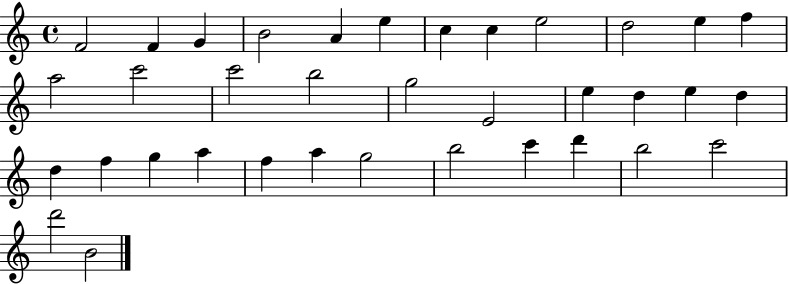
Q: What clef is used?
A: treble